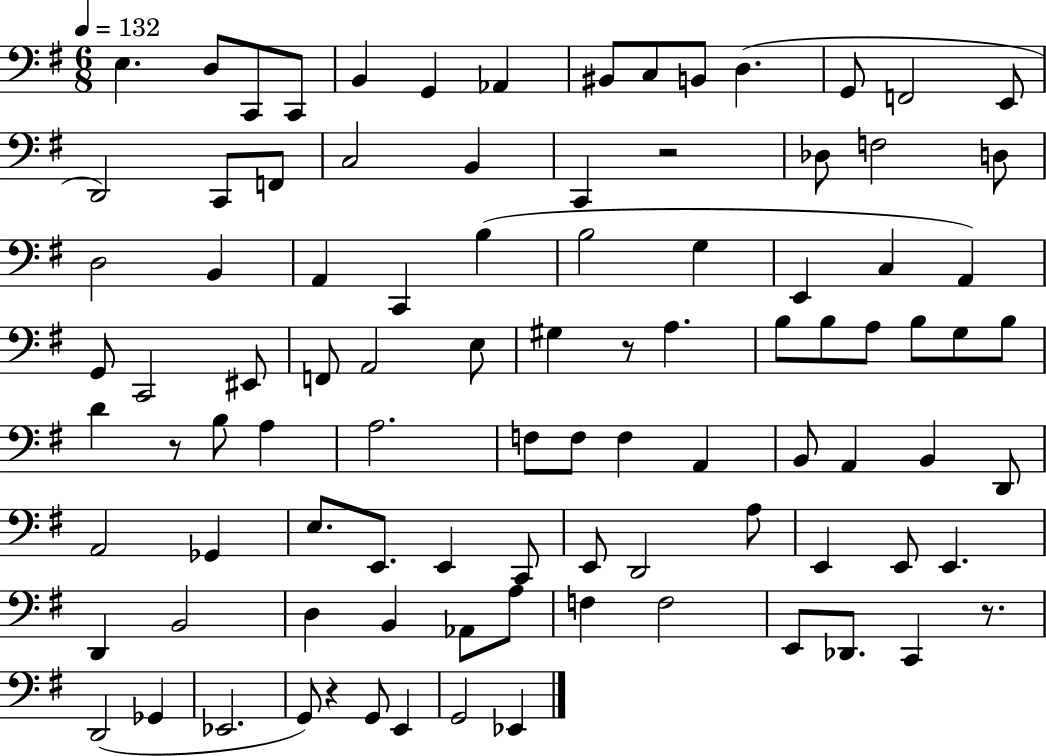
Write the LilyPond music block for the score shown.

{
  \clef bass
  \numericTimeSignature
  \time 6/8
  \key g \major
  \tempo 4 = 132
  e4. d8 c,8 c,8 | b,4 g,4 aes,4 | bis,8 c8 b,8 d4.( | g,8 f,2 e,8 | \break d,2) c,8 f,8 | c2 b,4 | c,4 r2 | des8 f2 d8 | \break d2 b,4 | a,4 c,4 b4( | b2 g4 | e,4 c4 a,4) | \break g,8 c,2 eis,8 | f,8 a,2 e8 | gis4 r8 a4. | b8 b8 a8 b8 g8 b8 | \break d'4 r8 b8 a4 | a2. | f8 f8 f4 a,4 | b,8 a,4 b,4 d,8 | \break a,2 ges,4 | e8. e,8. e,4 c,8 | e,8 d,2 a8 | e,4 e,8 e,4. | \break d,4 b,2 | d4 b,4 aes,8 a8 | f4 f2 | e,8 des,8. c,4 r8. | \break d,2( ges,4 | ees,2. | g,8) r4 g,8 e,4 | g,2 ees,4 | \break \bar "|."
}